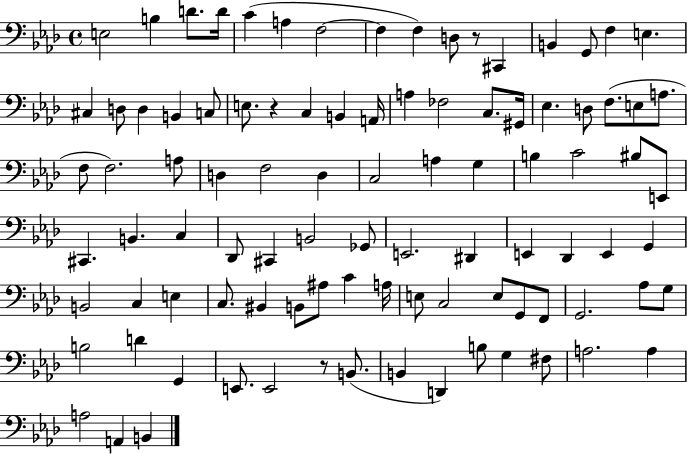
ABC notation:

X:1
T:
M:C
L:1/8
K:Ab clef=bass
=E,4 =B,2 =D3/2 =D/2 | (C2 =A,2 F,4- | F,2 F,2) =D, z ^C,,2 | =B,,2 G,, F,2 =E,3 |
^C,2 =D, =D,2 =B,,2 =C, | =E,3/2 z2 C,2 =B,,2 =A,,/2 | =A,2 _F,4 C,3/2 ^G,,/2 | E,3 =D, (F,3/2 =E, =A,3/2 |
F, F,6) =A, | =D,2 F,4 =D,2 | C,4 =A,2 G,2 | =B,2 C4 ^B, =E,, |
^C,,3 =B,,3 =C,2 | D,, ^C,,2 =B,,4 _G,, | =E,,6 ^D,,2 | =E,,2 D,,2 =E,,2 G,,2 |
=B,,4 C,2 =E,2 | C,3/2 ^B,,2 =B,, ^A, C2 =A,/2 | =E, C,4 =E, G,, F,, | G,,6 A, G, |
=B,4 =D2 G,,2 | =E,,3/2 =E,,4 z (=B,,3/2 | =B,,2 =D,,2) =B, G,2 ^F, | =A,6 =A,2 |
=A,4 =A,,2 =B,,2 |]